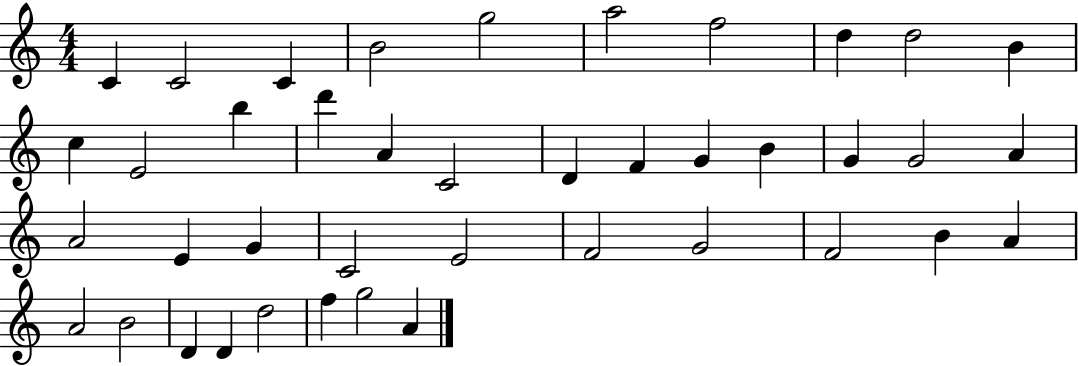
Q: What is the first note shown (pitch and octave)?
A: C4